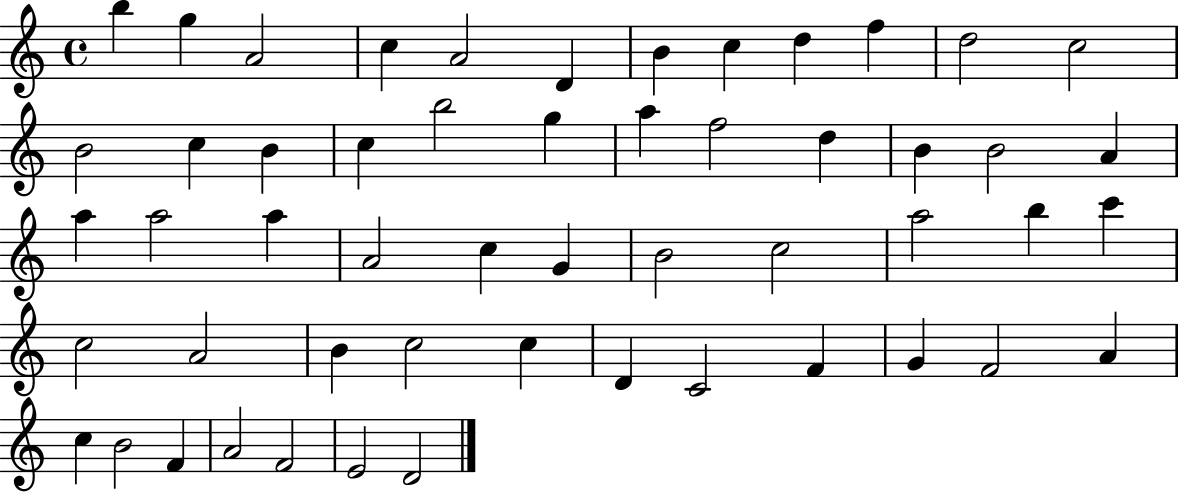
{
  \clef treble
  \time 4/4
  \defaultTimeSignature
  \key c \major
  b''4 g''4 a'2 | c''4 a'2 d'4 | b'4 c''4 d''4 f''4 | d''2 c''2 | \break b'2 c''4 b'4 | c''4 b''2 g''4 | a''4 f''2 d''4 | b'4 b'2 a'4 | \break a''4 a''2 a''4 | a'2 c''4 g'4 | b'2 c''2 | a''2 b''4 c'''4 | \break c''2 a'2 | b'4 c''2 c''4 | d'4 c'2 f'4 | g'4 f'2 a'4 | \break c''4 b'2 f'4 | a'2 f'2 | e'2 d'2 | \bar "|."
}